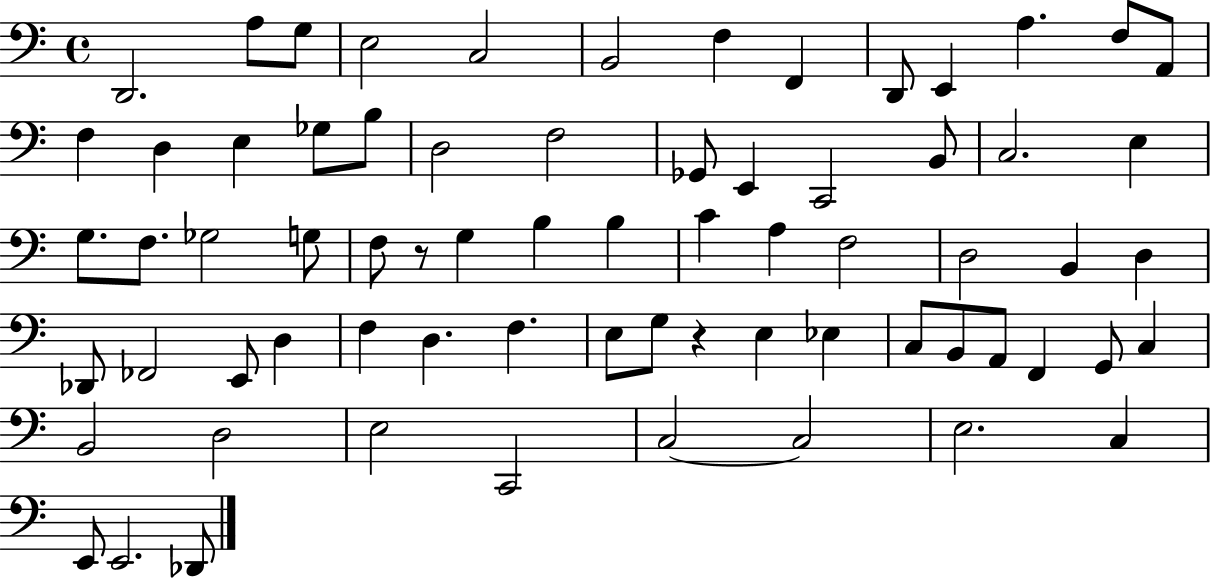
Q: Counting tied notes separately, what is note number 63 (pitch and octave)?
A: C3